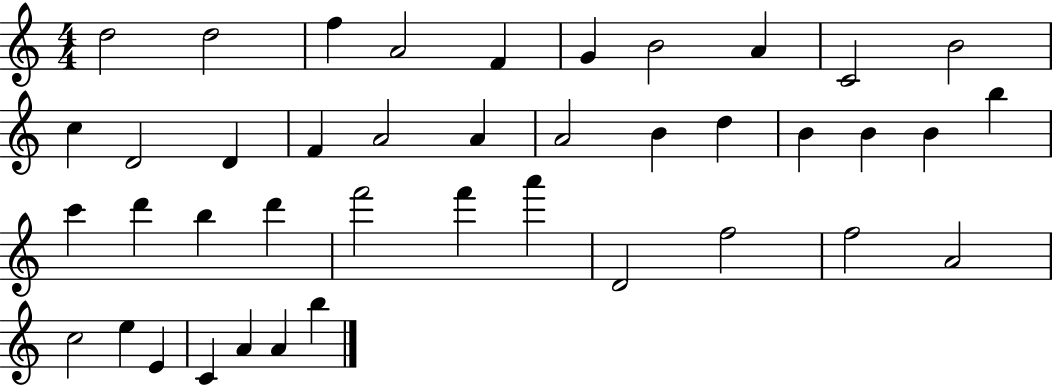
{
  \clef treble
  \numericTimeSignature
  \time 4/4
  \key c \major
  d''2 d''2 | f''4 a'2 f'4 | g'4 b'2 a'4 | c'2 b'2 | \break c''4 d'2 d'4 | f'4 a'2 a'4 | a'2 b'4 d''4 | b'4 b'4 b'4 b''4 | \break c'''4 d'''4 b''4 d'''4 | f'''2 f'''4 a'''4 | d'2 f''2 | f''2 a'2 | \break c''2 e''4 e'4 | c'4 a'4 a'4 b''4 | \bar "|."
}